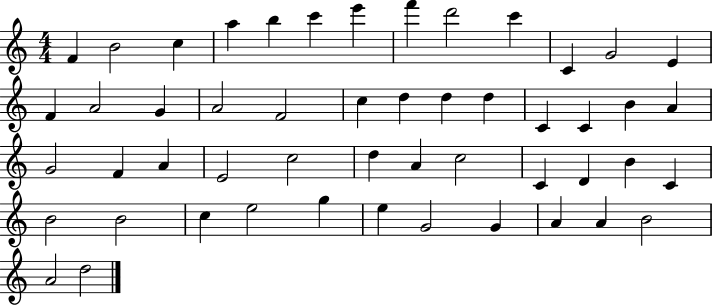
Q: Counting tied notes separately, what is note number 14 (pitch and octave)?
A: F4